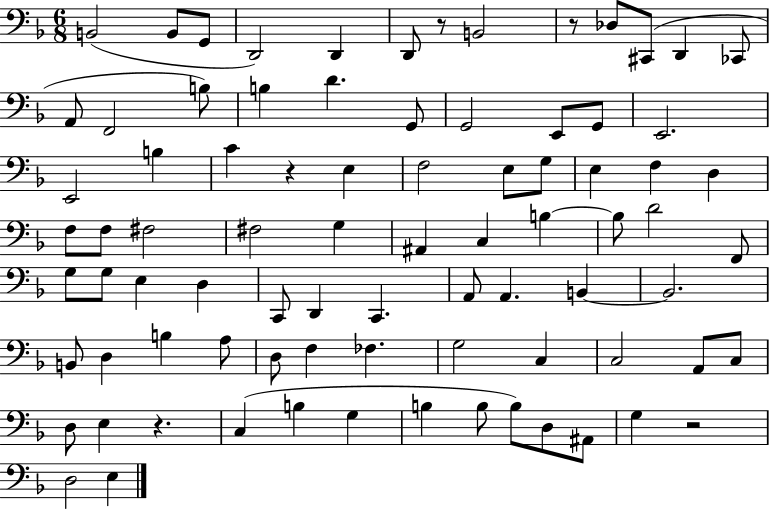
{
  \clef bass
  \numericTimeSignature
  \time 6/8
  \key f \major
  b,2( b,8 g,8 | d,2) d,4 | d,8 r8 b,2 | r8 des8 cis,8( d,4 ces,8 | \break a,8 f,2 b8) | b4 d'4. g,8 | g,2 e,8 g,8 | e,2. | \break e,2 b4 | c'4 r4 e4 | f2 e8 g8 | e4 f4 d4 | \break f8 f8 fis2 | fis2 g4 | ais,4 c4 b4~ | b8 d'2 f,8 | \break g8 g8 e4 d4 | c,8 d,4 c,4. | a,8 a,4. b,4~ | b,2. | \break b,8 d4 b4 a8 | d8 f4 fes4. | g2 c4 | c2 a,8 c8 | \break d8 e4 r4. | c4( b4 g4 | b4 b8 b8) d8 ais,8 | g4 r2 | \break d2 e4 | \bar "|."
}